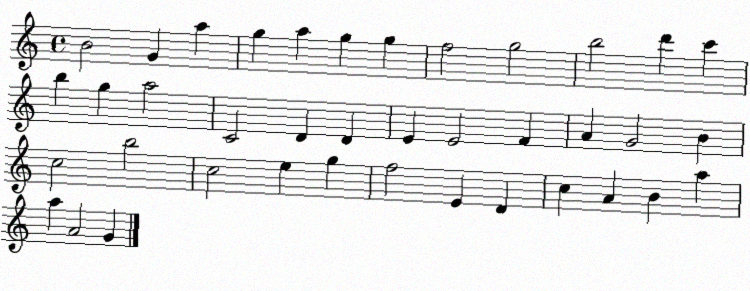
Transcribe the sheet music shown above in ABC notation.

X:1
T:
M:C
L:1/8
K:C
B4 G2 a2 | g2 a2 g2 g2 | f4 g4 | b4 d'2 c'2 |
b2 g2 a4 | C4 D2 D2 | E2 E4 F2 | A2 G4 B2 |
c4 b4 | c4 e2 g2 | f4 E2 D2 | c2 A2 B2 a2 |
a2 A4 G2 |]